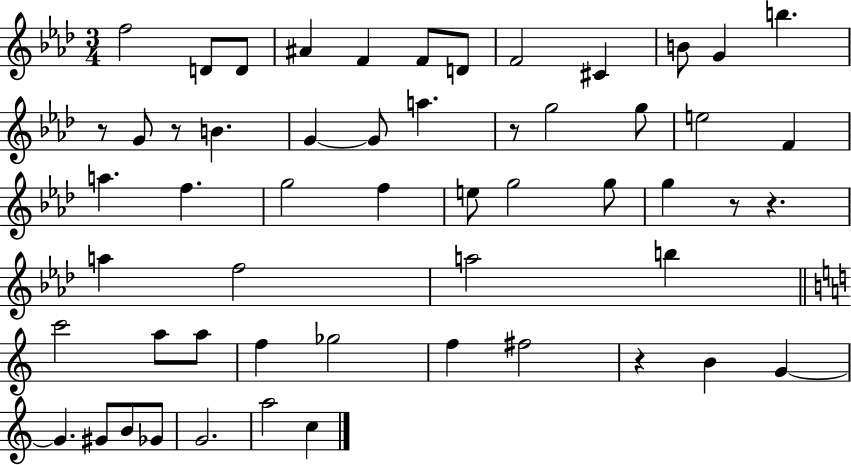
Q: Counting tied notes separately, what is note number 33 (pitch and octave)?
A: B5